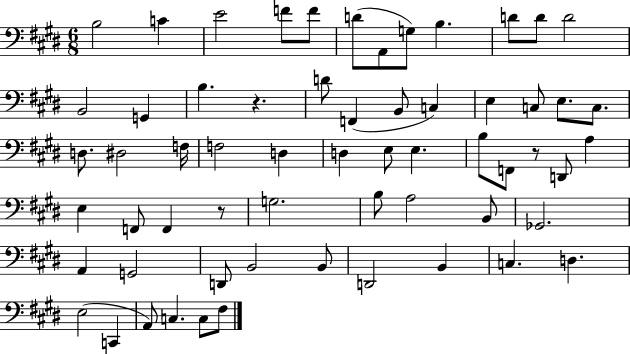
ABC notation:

X:1
T:
M:6/8
L:1/8
K:E clef=bass
B,4 =C2 | E4 =F =F | (=D A,, =G,) B,3 | =D =D =D4 |
B,,4 =G,,2 | B,3 z3 | =D (=F,,2 B,, =C,2) | E,2 =C, E,3/2 =C,3/2 |
=D,3/2 ^D,4 =F,/2 | =F,4 =D,2 | =D,2 E, E,3 | B, =F,, z =D,, A,2 |
E,2 =F,, =F,,2 z | =G,6 | B, A,4 B,, | _G,,6 |
A,,2 =G,,4 | =D,, B,,4 B,, | =D,,4 B,,2 | =C,3 =D,3 |
(E,4 =C,,2 | A,,) =C,3 =C, F, |]